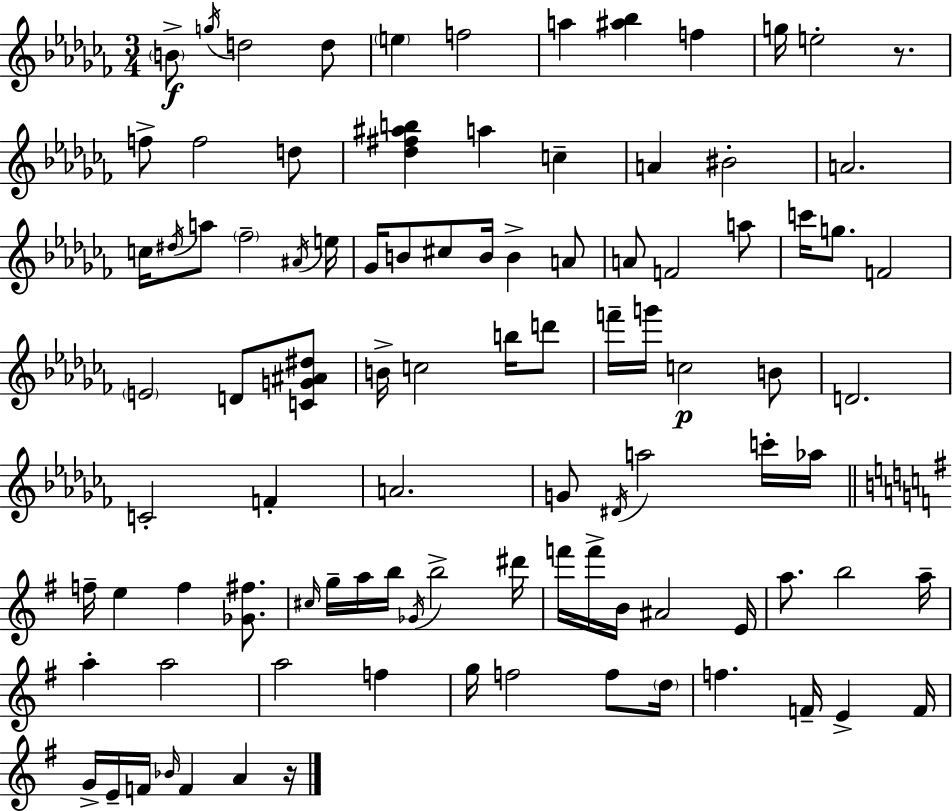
X:1
T:
M:3/4
L:1/8
K:Abm
!f!!accent!=B {/=g/2} =d4 =d | =e2 =f4 | =a2 [^ab]2 =f2 | =g/2 .=e4 z3/2 |
!accent!=f =f4 =d | [d^f^a=b]2 =a2 !tenuto!=c2 | =A2 .^B4 | =A6 |
=c/2 {/^d/2} =a !tenuto!f4 {/^A/2} =e/2 | G/2 =B ^c =B/2 !accent!=B2 =A | =A =F4 =a | =c'/2 =g3/2 =F4 |
=E4 =D [=C=G^A^d] | !accent!=B/2 =c4 =b/2 =d' | !tenuto!=f'/2 =g'/2 !p!=c4 =B | =D6 |
.=C4 .=F2 | =A6 | =G {/^D/2} =a4 .=c'/2 _a/2 ||
K:Em
!tenuto!=f/2 e2 =f2 [_G^f]3/2 | {^c/2} !tenuto!g/2 a/2 b/2 {/_G/2} !accent!b4 ^d'/2 | =f'/2 !accent!=f'/2 B/2 ^A4 E/2 | a3/2 b4 !tenuto!a/2 |
.a2 a4 | a4 =f2 | g/2 =f4 =f d/2 | =f3 !tenuto!=F/2 !accent!E2 =F/2 |
!accent!G/2 !tenuto!E/2 =F/2 {_B/2} =F2 A2 z/2 |]